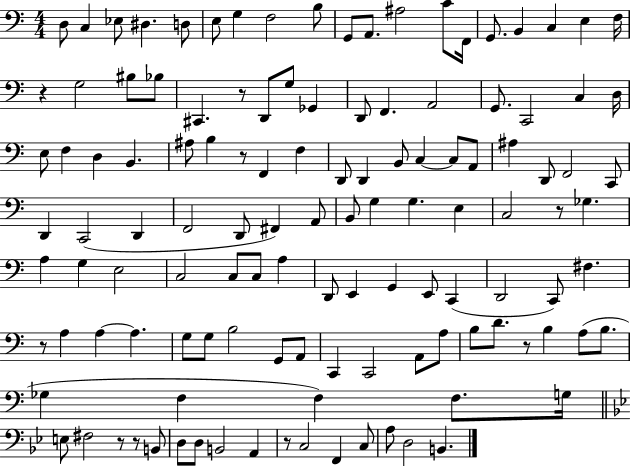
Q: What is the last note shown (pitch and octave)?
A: B2